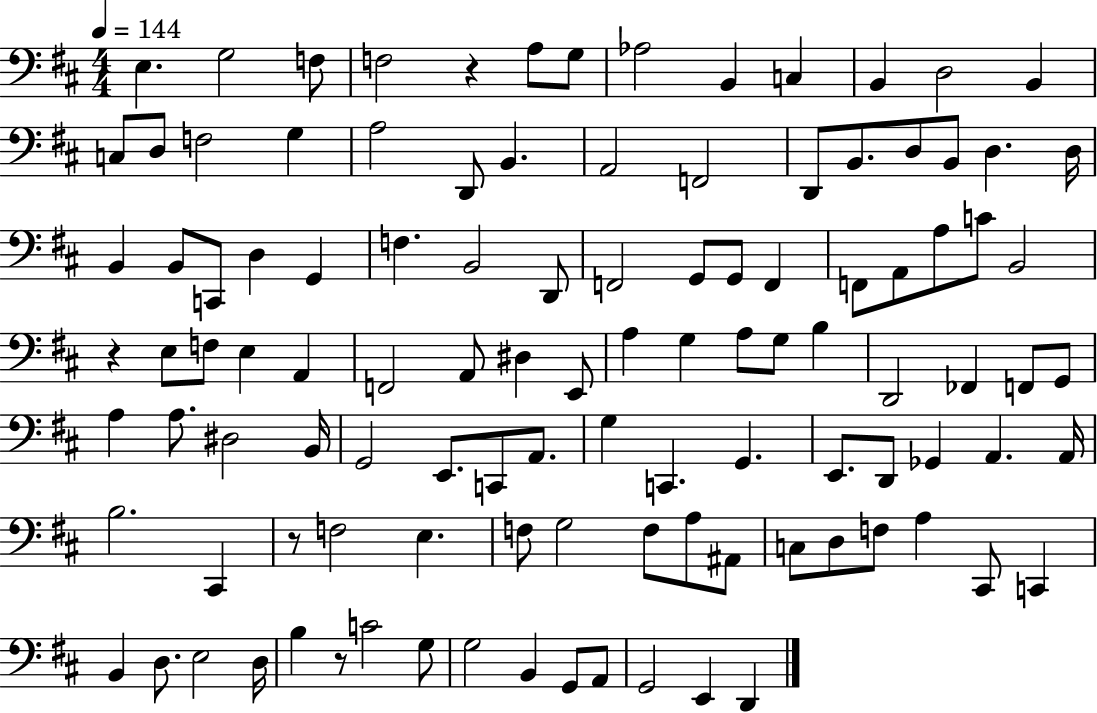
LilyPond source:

{
  \clef bass
  \numericTimeSignature
  \time 4/4
  \key d \major
  \tempo 4 = 144
  e4. g2 f8 | f2 r4 a8 g8 | aes2 b,4 c4 | b,4 d2 b,4 | \break c8 d8 f2 g4 | a2 d,8 b,4. | a,2 f,2 | d,8 b,8. d8 b,8 d4. d16 | \break b,4 b,8 c,8 d4 g,4 | f4. b,2 d,8 | f,2 g,8 g,8 f,4 | f,8 a,8 a8 c'8 b,2 | \break r4 e8 f8 e4 a,4 | f,2 a,8 dis4 e,8 | a4 g4 a8 g8 b4 | d,2 fes,4 f,8 g,8 | \break a4 a8. dis2 b,16 | g,2 e,8. c,8 a,8. | g4 c,4. g,4. | e,8. d,8 ges,4 a,4. a,16 | \break b2. cis,4 | r8 f2 e4. | f8 g2 f8 a8 ais,8 | c8 d8 f8 a4 cis,8 c,4 | \break b,4 d8. e2 d16 | b4 r8 c'2 g8 | g2 b,4 g,8 a,8 | g,2 e,4 d,4 | \break \bar "|."
}